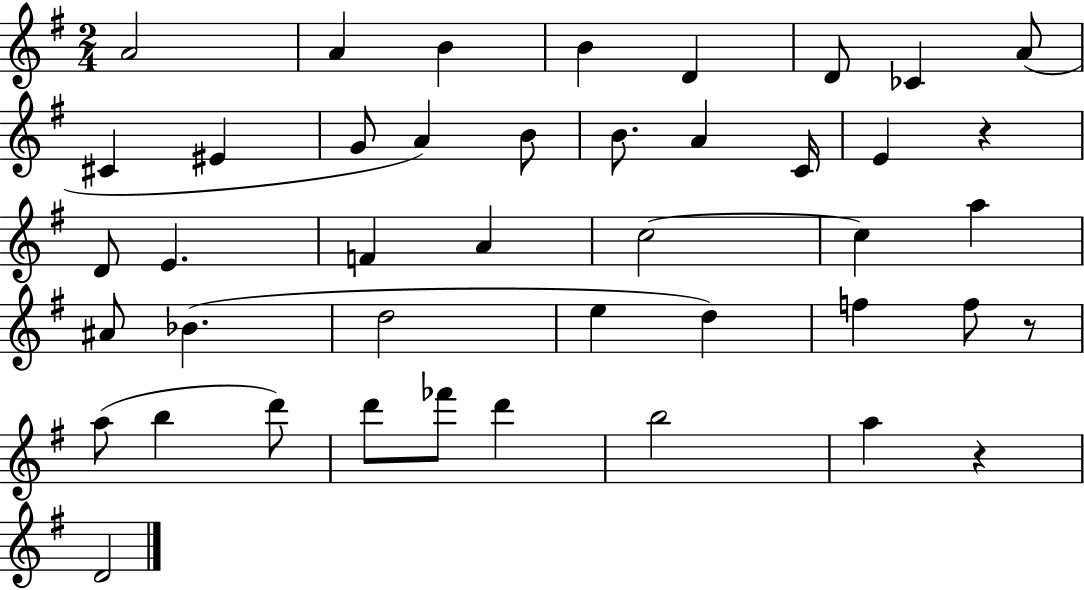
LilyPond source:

{
  \clef treble
  \numericTimeSignature
  \time 2/4
  \key g \major
  a'2 | a'4 b'4 | b'4 d'4 | d'8 ces'4 a'8( | \break cis'4 eis'4 | g'8 a'4) b'8 | b'8. a'4 c'16 | e'4 r4 | \break d'8 e'4. | f'4 a'4 | c''2~ | c''4 a''4 | \break ais'8 bes'4.( | d''2 | e''4 d''4) | f''4 f''8 r8 | \break a''8( b''4 d'''8) | d'''8 fes'''8 d'''4 | b''2 | a''4 r4 | \break d'2 | \bar "|."
}